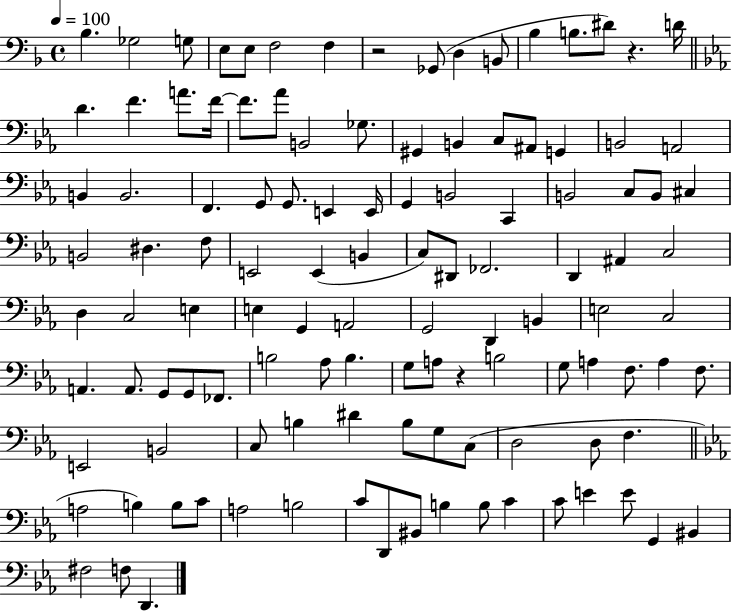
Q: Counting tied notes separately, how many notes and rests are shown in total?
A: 116